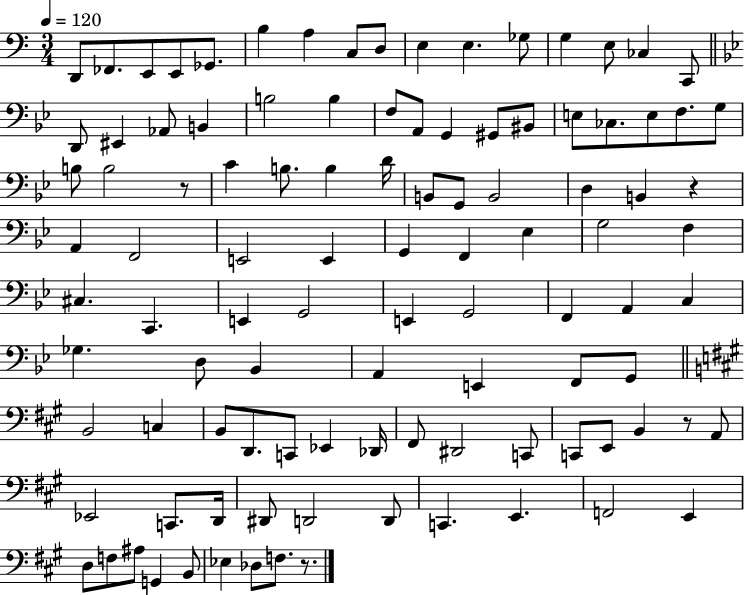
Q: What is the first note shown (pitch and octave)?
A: D2